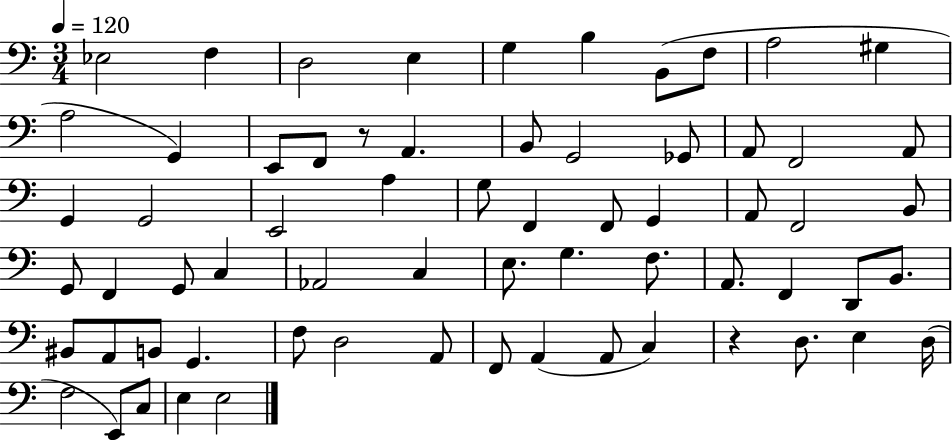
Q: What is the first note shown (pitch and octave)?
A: Eb3